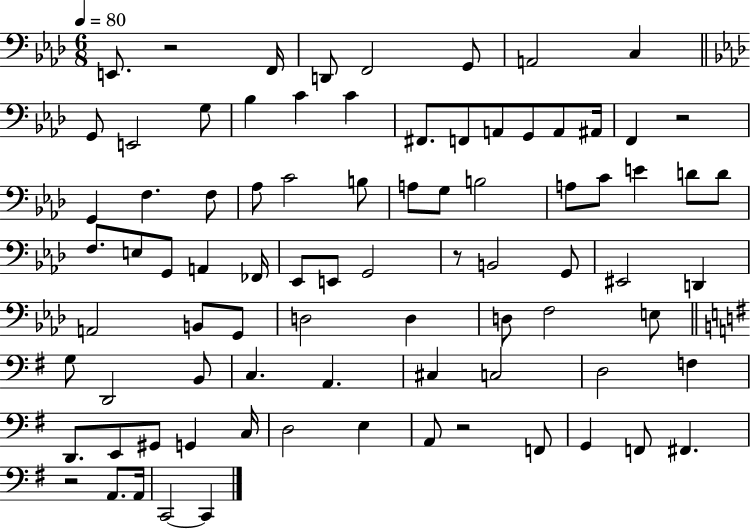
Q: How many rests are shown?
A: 5